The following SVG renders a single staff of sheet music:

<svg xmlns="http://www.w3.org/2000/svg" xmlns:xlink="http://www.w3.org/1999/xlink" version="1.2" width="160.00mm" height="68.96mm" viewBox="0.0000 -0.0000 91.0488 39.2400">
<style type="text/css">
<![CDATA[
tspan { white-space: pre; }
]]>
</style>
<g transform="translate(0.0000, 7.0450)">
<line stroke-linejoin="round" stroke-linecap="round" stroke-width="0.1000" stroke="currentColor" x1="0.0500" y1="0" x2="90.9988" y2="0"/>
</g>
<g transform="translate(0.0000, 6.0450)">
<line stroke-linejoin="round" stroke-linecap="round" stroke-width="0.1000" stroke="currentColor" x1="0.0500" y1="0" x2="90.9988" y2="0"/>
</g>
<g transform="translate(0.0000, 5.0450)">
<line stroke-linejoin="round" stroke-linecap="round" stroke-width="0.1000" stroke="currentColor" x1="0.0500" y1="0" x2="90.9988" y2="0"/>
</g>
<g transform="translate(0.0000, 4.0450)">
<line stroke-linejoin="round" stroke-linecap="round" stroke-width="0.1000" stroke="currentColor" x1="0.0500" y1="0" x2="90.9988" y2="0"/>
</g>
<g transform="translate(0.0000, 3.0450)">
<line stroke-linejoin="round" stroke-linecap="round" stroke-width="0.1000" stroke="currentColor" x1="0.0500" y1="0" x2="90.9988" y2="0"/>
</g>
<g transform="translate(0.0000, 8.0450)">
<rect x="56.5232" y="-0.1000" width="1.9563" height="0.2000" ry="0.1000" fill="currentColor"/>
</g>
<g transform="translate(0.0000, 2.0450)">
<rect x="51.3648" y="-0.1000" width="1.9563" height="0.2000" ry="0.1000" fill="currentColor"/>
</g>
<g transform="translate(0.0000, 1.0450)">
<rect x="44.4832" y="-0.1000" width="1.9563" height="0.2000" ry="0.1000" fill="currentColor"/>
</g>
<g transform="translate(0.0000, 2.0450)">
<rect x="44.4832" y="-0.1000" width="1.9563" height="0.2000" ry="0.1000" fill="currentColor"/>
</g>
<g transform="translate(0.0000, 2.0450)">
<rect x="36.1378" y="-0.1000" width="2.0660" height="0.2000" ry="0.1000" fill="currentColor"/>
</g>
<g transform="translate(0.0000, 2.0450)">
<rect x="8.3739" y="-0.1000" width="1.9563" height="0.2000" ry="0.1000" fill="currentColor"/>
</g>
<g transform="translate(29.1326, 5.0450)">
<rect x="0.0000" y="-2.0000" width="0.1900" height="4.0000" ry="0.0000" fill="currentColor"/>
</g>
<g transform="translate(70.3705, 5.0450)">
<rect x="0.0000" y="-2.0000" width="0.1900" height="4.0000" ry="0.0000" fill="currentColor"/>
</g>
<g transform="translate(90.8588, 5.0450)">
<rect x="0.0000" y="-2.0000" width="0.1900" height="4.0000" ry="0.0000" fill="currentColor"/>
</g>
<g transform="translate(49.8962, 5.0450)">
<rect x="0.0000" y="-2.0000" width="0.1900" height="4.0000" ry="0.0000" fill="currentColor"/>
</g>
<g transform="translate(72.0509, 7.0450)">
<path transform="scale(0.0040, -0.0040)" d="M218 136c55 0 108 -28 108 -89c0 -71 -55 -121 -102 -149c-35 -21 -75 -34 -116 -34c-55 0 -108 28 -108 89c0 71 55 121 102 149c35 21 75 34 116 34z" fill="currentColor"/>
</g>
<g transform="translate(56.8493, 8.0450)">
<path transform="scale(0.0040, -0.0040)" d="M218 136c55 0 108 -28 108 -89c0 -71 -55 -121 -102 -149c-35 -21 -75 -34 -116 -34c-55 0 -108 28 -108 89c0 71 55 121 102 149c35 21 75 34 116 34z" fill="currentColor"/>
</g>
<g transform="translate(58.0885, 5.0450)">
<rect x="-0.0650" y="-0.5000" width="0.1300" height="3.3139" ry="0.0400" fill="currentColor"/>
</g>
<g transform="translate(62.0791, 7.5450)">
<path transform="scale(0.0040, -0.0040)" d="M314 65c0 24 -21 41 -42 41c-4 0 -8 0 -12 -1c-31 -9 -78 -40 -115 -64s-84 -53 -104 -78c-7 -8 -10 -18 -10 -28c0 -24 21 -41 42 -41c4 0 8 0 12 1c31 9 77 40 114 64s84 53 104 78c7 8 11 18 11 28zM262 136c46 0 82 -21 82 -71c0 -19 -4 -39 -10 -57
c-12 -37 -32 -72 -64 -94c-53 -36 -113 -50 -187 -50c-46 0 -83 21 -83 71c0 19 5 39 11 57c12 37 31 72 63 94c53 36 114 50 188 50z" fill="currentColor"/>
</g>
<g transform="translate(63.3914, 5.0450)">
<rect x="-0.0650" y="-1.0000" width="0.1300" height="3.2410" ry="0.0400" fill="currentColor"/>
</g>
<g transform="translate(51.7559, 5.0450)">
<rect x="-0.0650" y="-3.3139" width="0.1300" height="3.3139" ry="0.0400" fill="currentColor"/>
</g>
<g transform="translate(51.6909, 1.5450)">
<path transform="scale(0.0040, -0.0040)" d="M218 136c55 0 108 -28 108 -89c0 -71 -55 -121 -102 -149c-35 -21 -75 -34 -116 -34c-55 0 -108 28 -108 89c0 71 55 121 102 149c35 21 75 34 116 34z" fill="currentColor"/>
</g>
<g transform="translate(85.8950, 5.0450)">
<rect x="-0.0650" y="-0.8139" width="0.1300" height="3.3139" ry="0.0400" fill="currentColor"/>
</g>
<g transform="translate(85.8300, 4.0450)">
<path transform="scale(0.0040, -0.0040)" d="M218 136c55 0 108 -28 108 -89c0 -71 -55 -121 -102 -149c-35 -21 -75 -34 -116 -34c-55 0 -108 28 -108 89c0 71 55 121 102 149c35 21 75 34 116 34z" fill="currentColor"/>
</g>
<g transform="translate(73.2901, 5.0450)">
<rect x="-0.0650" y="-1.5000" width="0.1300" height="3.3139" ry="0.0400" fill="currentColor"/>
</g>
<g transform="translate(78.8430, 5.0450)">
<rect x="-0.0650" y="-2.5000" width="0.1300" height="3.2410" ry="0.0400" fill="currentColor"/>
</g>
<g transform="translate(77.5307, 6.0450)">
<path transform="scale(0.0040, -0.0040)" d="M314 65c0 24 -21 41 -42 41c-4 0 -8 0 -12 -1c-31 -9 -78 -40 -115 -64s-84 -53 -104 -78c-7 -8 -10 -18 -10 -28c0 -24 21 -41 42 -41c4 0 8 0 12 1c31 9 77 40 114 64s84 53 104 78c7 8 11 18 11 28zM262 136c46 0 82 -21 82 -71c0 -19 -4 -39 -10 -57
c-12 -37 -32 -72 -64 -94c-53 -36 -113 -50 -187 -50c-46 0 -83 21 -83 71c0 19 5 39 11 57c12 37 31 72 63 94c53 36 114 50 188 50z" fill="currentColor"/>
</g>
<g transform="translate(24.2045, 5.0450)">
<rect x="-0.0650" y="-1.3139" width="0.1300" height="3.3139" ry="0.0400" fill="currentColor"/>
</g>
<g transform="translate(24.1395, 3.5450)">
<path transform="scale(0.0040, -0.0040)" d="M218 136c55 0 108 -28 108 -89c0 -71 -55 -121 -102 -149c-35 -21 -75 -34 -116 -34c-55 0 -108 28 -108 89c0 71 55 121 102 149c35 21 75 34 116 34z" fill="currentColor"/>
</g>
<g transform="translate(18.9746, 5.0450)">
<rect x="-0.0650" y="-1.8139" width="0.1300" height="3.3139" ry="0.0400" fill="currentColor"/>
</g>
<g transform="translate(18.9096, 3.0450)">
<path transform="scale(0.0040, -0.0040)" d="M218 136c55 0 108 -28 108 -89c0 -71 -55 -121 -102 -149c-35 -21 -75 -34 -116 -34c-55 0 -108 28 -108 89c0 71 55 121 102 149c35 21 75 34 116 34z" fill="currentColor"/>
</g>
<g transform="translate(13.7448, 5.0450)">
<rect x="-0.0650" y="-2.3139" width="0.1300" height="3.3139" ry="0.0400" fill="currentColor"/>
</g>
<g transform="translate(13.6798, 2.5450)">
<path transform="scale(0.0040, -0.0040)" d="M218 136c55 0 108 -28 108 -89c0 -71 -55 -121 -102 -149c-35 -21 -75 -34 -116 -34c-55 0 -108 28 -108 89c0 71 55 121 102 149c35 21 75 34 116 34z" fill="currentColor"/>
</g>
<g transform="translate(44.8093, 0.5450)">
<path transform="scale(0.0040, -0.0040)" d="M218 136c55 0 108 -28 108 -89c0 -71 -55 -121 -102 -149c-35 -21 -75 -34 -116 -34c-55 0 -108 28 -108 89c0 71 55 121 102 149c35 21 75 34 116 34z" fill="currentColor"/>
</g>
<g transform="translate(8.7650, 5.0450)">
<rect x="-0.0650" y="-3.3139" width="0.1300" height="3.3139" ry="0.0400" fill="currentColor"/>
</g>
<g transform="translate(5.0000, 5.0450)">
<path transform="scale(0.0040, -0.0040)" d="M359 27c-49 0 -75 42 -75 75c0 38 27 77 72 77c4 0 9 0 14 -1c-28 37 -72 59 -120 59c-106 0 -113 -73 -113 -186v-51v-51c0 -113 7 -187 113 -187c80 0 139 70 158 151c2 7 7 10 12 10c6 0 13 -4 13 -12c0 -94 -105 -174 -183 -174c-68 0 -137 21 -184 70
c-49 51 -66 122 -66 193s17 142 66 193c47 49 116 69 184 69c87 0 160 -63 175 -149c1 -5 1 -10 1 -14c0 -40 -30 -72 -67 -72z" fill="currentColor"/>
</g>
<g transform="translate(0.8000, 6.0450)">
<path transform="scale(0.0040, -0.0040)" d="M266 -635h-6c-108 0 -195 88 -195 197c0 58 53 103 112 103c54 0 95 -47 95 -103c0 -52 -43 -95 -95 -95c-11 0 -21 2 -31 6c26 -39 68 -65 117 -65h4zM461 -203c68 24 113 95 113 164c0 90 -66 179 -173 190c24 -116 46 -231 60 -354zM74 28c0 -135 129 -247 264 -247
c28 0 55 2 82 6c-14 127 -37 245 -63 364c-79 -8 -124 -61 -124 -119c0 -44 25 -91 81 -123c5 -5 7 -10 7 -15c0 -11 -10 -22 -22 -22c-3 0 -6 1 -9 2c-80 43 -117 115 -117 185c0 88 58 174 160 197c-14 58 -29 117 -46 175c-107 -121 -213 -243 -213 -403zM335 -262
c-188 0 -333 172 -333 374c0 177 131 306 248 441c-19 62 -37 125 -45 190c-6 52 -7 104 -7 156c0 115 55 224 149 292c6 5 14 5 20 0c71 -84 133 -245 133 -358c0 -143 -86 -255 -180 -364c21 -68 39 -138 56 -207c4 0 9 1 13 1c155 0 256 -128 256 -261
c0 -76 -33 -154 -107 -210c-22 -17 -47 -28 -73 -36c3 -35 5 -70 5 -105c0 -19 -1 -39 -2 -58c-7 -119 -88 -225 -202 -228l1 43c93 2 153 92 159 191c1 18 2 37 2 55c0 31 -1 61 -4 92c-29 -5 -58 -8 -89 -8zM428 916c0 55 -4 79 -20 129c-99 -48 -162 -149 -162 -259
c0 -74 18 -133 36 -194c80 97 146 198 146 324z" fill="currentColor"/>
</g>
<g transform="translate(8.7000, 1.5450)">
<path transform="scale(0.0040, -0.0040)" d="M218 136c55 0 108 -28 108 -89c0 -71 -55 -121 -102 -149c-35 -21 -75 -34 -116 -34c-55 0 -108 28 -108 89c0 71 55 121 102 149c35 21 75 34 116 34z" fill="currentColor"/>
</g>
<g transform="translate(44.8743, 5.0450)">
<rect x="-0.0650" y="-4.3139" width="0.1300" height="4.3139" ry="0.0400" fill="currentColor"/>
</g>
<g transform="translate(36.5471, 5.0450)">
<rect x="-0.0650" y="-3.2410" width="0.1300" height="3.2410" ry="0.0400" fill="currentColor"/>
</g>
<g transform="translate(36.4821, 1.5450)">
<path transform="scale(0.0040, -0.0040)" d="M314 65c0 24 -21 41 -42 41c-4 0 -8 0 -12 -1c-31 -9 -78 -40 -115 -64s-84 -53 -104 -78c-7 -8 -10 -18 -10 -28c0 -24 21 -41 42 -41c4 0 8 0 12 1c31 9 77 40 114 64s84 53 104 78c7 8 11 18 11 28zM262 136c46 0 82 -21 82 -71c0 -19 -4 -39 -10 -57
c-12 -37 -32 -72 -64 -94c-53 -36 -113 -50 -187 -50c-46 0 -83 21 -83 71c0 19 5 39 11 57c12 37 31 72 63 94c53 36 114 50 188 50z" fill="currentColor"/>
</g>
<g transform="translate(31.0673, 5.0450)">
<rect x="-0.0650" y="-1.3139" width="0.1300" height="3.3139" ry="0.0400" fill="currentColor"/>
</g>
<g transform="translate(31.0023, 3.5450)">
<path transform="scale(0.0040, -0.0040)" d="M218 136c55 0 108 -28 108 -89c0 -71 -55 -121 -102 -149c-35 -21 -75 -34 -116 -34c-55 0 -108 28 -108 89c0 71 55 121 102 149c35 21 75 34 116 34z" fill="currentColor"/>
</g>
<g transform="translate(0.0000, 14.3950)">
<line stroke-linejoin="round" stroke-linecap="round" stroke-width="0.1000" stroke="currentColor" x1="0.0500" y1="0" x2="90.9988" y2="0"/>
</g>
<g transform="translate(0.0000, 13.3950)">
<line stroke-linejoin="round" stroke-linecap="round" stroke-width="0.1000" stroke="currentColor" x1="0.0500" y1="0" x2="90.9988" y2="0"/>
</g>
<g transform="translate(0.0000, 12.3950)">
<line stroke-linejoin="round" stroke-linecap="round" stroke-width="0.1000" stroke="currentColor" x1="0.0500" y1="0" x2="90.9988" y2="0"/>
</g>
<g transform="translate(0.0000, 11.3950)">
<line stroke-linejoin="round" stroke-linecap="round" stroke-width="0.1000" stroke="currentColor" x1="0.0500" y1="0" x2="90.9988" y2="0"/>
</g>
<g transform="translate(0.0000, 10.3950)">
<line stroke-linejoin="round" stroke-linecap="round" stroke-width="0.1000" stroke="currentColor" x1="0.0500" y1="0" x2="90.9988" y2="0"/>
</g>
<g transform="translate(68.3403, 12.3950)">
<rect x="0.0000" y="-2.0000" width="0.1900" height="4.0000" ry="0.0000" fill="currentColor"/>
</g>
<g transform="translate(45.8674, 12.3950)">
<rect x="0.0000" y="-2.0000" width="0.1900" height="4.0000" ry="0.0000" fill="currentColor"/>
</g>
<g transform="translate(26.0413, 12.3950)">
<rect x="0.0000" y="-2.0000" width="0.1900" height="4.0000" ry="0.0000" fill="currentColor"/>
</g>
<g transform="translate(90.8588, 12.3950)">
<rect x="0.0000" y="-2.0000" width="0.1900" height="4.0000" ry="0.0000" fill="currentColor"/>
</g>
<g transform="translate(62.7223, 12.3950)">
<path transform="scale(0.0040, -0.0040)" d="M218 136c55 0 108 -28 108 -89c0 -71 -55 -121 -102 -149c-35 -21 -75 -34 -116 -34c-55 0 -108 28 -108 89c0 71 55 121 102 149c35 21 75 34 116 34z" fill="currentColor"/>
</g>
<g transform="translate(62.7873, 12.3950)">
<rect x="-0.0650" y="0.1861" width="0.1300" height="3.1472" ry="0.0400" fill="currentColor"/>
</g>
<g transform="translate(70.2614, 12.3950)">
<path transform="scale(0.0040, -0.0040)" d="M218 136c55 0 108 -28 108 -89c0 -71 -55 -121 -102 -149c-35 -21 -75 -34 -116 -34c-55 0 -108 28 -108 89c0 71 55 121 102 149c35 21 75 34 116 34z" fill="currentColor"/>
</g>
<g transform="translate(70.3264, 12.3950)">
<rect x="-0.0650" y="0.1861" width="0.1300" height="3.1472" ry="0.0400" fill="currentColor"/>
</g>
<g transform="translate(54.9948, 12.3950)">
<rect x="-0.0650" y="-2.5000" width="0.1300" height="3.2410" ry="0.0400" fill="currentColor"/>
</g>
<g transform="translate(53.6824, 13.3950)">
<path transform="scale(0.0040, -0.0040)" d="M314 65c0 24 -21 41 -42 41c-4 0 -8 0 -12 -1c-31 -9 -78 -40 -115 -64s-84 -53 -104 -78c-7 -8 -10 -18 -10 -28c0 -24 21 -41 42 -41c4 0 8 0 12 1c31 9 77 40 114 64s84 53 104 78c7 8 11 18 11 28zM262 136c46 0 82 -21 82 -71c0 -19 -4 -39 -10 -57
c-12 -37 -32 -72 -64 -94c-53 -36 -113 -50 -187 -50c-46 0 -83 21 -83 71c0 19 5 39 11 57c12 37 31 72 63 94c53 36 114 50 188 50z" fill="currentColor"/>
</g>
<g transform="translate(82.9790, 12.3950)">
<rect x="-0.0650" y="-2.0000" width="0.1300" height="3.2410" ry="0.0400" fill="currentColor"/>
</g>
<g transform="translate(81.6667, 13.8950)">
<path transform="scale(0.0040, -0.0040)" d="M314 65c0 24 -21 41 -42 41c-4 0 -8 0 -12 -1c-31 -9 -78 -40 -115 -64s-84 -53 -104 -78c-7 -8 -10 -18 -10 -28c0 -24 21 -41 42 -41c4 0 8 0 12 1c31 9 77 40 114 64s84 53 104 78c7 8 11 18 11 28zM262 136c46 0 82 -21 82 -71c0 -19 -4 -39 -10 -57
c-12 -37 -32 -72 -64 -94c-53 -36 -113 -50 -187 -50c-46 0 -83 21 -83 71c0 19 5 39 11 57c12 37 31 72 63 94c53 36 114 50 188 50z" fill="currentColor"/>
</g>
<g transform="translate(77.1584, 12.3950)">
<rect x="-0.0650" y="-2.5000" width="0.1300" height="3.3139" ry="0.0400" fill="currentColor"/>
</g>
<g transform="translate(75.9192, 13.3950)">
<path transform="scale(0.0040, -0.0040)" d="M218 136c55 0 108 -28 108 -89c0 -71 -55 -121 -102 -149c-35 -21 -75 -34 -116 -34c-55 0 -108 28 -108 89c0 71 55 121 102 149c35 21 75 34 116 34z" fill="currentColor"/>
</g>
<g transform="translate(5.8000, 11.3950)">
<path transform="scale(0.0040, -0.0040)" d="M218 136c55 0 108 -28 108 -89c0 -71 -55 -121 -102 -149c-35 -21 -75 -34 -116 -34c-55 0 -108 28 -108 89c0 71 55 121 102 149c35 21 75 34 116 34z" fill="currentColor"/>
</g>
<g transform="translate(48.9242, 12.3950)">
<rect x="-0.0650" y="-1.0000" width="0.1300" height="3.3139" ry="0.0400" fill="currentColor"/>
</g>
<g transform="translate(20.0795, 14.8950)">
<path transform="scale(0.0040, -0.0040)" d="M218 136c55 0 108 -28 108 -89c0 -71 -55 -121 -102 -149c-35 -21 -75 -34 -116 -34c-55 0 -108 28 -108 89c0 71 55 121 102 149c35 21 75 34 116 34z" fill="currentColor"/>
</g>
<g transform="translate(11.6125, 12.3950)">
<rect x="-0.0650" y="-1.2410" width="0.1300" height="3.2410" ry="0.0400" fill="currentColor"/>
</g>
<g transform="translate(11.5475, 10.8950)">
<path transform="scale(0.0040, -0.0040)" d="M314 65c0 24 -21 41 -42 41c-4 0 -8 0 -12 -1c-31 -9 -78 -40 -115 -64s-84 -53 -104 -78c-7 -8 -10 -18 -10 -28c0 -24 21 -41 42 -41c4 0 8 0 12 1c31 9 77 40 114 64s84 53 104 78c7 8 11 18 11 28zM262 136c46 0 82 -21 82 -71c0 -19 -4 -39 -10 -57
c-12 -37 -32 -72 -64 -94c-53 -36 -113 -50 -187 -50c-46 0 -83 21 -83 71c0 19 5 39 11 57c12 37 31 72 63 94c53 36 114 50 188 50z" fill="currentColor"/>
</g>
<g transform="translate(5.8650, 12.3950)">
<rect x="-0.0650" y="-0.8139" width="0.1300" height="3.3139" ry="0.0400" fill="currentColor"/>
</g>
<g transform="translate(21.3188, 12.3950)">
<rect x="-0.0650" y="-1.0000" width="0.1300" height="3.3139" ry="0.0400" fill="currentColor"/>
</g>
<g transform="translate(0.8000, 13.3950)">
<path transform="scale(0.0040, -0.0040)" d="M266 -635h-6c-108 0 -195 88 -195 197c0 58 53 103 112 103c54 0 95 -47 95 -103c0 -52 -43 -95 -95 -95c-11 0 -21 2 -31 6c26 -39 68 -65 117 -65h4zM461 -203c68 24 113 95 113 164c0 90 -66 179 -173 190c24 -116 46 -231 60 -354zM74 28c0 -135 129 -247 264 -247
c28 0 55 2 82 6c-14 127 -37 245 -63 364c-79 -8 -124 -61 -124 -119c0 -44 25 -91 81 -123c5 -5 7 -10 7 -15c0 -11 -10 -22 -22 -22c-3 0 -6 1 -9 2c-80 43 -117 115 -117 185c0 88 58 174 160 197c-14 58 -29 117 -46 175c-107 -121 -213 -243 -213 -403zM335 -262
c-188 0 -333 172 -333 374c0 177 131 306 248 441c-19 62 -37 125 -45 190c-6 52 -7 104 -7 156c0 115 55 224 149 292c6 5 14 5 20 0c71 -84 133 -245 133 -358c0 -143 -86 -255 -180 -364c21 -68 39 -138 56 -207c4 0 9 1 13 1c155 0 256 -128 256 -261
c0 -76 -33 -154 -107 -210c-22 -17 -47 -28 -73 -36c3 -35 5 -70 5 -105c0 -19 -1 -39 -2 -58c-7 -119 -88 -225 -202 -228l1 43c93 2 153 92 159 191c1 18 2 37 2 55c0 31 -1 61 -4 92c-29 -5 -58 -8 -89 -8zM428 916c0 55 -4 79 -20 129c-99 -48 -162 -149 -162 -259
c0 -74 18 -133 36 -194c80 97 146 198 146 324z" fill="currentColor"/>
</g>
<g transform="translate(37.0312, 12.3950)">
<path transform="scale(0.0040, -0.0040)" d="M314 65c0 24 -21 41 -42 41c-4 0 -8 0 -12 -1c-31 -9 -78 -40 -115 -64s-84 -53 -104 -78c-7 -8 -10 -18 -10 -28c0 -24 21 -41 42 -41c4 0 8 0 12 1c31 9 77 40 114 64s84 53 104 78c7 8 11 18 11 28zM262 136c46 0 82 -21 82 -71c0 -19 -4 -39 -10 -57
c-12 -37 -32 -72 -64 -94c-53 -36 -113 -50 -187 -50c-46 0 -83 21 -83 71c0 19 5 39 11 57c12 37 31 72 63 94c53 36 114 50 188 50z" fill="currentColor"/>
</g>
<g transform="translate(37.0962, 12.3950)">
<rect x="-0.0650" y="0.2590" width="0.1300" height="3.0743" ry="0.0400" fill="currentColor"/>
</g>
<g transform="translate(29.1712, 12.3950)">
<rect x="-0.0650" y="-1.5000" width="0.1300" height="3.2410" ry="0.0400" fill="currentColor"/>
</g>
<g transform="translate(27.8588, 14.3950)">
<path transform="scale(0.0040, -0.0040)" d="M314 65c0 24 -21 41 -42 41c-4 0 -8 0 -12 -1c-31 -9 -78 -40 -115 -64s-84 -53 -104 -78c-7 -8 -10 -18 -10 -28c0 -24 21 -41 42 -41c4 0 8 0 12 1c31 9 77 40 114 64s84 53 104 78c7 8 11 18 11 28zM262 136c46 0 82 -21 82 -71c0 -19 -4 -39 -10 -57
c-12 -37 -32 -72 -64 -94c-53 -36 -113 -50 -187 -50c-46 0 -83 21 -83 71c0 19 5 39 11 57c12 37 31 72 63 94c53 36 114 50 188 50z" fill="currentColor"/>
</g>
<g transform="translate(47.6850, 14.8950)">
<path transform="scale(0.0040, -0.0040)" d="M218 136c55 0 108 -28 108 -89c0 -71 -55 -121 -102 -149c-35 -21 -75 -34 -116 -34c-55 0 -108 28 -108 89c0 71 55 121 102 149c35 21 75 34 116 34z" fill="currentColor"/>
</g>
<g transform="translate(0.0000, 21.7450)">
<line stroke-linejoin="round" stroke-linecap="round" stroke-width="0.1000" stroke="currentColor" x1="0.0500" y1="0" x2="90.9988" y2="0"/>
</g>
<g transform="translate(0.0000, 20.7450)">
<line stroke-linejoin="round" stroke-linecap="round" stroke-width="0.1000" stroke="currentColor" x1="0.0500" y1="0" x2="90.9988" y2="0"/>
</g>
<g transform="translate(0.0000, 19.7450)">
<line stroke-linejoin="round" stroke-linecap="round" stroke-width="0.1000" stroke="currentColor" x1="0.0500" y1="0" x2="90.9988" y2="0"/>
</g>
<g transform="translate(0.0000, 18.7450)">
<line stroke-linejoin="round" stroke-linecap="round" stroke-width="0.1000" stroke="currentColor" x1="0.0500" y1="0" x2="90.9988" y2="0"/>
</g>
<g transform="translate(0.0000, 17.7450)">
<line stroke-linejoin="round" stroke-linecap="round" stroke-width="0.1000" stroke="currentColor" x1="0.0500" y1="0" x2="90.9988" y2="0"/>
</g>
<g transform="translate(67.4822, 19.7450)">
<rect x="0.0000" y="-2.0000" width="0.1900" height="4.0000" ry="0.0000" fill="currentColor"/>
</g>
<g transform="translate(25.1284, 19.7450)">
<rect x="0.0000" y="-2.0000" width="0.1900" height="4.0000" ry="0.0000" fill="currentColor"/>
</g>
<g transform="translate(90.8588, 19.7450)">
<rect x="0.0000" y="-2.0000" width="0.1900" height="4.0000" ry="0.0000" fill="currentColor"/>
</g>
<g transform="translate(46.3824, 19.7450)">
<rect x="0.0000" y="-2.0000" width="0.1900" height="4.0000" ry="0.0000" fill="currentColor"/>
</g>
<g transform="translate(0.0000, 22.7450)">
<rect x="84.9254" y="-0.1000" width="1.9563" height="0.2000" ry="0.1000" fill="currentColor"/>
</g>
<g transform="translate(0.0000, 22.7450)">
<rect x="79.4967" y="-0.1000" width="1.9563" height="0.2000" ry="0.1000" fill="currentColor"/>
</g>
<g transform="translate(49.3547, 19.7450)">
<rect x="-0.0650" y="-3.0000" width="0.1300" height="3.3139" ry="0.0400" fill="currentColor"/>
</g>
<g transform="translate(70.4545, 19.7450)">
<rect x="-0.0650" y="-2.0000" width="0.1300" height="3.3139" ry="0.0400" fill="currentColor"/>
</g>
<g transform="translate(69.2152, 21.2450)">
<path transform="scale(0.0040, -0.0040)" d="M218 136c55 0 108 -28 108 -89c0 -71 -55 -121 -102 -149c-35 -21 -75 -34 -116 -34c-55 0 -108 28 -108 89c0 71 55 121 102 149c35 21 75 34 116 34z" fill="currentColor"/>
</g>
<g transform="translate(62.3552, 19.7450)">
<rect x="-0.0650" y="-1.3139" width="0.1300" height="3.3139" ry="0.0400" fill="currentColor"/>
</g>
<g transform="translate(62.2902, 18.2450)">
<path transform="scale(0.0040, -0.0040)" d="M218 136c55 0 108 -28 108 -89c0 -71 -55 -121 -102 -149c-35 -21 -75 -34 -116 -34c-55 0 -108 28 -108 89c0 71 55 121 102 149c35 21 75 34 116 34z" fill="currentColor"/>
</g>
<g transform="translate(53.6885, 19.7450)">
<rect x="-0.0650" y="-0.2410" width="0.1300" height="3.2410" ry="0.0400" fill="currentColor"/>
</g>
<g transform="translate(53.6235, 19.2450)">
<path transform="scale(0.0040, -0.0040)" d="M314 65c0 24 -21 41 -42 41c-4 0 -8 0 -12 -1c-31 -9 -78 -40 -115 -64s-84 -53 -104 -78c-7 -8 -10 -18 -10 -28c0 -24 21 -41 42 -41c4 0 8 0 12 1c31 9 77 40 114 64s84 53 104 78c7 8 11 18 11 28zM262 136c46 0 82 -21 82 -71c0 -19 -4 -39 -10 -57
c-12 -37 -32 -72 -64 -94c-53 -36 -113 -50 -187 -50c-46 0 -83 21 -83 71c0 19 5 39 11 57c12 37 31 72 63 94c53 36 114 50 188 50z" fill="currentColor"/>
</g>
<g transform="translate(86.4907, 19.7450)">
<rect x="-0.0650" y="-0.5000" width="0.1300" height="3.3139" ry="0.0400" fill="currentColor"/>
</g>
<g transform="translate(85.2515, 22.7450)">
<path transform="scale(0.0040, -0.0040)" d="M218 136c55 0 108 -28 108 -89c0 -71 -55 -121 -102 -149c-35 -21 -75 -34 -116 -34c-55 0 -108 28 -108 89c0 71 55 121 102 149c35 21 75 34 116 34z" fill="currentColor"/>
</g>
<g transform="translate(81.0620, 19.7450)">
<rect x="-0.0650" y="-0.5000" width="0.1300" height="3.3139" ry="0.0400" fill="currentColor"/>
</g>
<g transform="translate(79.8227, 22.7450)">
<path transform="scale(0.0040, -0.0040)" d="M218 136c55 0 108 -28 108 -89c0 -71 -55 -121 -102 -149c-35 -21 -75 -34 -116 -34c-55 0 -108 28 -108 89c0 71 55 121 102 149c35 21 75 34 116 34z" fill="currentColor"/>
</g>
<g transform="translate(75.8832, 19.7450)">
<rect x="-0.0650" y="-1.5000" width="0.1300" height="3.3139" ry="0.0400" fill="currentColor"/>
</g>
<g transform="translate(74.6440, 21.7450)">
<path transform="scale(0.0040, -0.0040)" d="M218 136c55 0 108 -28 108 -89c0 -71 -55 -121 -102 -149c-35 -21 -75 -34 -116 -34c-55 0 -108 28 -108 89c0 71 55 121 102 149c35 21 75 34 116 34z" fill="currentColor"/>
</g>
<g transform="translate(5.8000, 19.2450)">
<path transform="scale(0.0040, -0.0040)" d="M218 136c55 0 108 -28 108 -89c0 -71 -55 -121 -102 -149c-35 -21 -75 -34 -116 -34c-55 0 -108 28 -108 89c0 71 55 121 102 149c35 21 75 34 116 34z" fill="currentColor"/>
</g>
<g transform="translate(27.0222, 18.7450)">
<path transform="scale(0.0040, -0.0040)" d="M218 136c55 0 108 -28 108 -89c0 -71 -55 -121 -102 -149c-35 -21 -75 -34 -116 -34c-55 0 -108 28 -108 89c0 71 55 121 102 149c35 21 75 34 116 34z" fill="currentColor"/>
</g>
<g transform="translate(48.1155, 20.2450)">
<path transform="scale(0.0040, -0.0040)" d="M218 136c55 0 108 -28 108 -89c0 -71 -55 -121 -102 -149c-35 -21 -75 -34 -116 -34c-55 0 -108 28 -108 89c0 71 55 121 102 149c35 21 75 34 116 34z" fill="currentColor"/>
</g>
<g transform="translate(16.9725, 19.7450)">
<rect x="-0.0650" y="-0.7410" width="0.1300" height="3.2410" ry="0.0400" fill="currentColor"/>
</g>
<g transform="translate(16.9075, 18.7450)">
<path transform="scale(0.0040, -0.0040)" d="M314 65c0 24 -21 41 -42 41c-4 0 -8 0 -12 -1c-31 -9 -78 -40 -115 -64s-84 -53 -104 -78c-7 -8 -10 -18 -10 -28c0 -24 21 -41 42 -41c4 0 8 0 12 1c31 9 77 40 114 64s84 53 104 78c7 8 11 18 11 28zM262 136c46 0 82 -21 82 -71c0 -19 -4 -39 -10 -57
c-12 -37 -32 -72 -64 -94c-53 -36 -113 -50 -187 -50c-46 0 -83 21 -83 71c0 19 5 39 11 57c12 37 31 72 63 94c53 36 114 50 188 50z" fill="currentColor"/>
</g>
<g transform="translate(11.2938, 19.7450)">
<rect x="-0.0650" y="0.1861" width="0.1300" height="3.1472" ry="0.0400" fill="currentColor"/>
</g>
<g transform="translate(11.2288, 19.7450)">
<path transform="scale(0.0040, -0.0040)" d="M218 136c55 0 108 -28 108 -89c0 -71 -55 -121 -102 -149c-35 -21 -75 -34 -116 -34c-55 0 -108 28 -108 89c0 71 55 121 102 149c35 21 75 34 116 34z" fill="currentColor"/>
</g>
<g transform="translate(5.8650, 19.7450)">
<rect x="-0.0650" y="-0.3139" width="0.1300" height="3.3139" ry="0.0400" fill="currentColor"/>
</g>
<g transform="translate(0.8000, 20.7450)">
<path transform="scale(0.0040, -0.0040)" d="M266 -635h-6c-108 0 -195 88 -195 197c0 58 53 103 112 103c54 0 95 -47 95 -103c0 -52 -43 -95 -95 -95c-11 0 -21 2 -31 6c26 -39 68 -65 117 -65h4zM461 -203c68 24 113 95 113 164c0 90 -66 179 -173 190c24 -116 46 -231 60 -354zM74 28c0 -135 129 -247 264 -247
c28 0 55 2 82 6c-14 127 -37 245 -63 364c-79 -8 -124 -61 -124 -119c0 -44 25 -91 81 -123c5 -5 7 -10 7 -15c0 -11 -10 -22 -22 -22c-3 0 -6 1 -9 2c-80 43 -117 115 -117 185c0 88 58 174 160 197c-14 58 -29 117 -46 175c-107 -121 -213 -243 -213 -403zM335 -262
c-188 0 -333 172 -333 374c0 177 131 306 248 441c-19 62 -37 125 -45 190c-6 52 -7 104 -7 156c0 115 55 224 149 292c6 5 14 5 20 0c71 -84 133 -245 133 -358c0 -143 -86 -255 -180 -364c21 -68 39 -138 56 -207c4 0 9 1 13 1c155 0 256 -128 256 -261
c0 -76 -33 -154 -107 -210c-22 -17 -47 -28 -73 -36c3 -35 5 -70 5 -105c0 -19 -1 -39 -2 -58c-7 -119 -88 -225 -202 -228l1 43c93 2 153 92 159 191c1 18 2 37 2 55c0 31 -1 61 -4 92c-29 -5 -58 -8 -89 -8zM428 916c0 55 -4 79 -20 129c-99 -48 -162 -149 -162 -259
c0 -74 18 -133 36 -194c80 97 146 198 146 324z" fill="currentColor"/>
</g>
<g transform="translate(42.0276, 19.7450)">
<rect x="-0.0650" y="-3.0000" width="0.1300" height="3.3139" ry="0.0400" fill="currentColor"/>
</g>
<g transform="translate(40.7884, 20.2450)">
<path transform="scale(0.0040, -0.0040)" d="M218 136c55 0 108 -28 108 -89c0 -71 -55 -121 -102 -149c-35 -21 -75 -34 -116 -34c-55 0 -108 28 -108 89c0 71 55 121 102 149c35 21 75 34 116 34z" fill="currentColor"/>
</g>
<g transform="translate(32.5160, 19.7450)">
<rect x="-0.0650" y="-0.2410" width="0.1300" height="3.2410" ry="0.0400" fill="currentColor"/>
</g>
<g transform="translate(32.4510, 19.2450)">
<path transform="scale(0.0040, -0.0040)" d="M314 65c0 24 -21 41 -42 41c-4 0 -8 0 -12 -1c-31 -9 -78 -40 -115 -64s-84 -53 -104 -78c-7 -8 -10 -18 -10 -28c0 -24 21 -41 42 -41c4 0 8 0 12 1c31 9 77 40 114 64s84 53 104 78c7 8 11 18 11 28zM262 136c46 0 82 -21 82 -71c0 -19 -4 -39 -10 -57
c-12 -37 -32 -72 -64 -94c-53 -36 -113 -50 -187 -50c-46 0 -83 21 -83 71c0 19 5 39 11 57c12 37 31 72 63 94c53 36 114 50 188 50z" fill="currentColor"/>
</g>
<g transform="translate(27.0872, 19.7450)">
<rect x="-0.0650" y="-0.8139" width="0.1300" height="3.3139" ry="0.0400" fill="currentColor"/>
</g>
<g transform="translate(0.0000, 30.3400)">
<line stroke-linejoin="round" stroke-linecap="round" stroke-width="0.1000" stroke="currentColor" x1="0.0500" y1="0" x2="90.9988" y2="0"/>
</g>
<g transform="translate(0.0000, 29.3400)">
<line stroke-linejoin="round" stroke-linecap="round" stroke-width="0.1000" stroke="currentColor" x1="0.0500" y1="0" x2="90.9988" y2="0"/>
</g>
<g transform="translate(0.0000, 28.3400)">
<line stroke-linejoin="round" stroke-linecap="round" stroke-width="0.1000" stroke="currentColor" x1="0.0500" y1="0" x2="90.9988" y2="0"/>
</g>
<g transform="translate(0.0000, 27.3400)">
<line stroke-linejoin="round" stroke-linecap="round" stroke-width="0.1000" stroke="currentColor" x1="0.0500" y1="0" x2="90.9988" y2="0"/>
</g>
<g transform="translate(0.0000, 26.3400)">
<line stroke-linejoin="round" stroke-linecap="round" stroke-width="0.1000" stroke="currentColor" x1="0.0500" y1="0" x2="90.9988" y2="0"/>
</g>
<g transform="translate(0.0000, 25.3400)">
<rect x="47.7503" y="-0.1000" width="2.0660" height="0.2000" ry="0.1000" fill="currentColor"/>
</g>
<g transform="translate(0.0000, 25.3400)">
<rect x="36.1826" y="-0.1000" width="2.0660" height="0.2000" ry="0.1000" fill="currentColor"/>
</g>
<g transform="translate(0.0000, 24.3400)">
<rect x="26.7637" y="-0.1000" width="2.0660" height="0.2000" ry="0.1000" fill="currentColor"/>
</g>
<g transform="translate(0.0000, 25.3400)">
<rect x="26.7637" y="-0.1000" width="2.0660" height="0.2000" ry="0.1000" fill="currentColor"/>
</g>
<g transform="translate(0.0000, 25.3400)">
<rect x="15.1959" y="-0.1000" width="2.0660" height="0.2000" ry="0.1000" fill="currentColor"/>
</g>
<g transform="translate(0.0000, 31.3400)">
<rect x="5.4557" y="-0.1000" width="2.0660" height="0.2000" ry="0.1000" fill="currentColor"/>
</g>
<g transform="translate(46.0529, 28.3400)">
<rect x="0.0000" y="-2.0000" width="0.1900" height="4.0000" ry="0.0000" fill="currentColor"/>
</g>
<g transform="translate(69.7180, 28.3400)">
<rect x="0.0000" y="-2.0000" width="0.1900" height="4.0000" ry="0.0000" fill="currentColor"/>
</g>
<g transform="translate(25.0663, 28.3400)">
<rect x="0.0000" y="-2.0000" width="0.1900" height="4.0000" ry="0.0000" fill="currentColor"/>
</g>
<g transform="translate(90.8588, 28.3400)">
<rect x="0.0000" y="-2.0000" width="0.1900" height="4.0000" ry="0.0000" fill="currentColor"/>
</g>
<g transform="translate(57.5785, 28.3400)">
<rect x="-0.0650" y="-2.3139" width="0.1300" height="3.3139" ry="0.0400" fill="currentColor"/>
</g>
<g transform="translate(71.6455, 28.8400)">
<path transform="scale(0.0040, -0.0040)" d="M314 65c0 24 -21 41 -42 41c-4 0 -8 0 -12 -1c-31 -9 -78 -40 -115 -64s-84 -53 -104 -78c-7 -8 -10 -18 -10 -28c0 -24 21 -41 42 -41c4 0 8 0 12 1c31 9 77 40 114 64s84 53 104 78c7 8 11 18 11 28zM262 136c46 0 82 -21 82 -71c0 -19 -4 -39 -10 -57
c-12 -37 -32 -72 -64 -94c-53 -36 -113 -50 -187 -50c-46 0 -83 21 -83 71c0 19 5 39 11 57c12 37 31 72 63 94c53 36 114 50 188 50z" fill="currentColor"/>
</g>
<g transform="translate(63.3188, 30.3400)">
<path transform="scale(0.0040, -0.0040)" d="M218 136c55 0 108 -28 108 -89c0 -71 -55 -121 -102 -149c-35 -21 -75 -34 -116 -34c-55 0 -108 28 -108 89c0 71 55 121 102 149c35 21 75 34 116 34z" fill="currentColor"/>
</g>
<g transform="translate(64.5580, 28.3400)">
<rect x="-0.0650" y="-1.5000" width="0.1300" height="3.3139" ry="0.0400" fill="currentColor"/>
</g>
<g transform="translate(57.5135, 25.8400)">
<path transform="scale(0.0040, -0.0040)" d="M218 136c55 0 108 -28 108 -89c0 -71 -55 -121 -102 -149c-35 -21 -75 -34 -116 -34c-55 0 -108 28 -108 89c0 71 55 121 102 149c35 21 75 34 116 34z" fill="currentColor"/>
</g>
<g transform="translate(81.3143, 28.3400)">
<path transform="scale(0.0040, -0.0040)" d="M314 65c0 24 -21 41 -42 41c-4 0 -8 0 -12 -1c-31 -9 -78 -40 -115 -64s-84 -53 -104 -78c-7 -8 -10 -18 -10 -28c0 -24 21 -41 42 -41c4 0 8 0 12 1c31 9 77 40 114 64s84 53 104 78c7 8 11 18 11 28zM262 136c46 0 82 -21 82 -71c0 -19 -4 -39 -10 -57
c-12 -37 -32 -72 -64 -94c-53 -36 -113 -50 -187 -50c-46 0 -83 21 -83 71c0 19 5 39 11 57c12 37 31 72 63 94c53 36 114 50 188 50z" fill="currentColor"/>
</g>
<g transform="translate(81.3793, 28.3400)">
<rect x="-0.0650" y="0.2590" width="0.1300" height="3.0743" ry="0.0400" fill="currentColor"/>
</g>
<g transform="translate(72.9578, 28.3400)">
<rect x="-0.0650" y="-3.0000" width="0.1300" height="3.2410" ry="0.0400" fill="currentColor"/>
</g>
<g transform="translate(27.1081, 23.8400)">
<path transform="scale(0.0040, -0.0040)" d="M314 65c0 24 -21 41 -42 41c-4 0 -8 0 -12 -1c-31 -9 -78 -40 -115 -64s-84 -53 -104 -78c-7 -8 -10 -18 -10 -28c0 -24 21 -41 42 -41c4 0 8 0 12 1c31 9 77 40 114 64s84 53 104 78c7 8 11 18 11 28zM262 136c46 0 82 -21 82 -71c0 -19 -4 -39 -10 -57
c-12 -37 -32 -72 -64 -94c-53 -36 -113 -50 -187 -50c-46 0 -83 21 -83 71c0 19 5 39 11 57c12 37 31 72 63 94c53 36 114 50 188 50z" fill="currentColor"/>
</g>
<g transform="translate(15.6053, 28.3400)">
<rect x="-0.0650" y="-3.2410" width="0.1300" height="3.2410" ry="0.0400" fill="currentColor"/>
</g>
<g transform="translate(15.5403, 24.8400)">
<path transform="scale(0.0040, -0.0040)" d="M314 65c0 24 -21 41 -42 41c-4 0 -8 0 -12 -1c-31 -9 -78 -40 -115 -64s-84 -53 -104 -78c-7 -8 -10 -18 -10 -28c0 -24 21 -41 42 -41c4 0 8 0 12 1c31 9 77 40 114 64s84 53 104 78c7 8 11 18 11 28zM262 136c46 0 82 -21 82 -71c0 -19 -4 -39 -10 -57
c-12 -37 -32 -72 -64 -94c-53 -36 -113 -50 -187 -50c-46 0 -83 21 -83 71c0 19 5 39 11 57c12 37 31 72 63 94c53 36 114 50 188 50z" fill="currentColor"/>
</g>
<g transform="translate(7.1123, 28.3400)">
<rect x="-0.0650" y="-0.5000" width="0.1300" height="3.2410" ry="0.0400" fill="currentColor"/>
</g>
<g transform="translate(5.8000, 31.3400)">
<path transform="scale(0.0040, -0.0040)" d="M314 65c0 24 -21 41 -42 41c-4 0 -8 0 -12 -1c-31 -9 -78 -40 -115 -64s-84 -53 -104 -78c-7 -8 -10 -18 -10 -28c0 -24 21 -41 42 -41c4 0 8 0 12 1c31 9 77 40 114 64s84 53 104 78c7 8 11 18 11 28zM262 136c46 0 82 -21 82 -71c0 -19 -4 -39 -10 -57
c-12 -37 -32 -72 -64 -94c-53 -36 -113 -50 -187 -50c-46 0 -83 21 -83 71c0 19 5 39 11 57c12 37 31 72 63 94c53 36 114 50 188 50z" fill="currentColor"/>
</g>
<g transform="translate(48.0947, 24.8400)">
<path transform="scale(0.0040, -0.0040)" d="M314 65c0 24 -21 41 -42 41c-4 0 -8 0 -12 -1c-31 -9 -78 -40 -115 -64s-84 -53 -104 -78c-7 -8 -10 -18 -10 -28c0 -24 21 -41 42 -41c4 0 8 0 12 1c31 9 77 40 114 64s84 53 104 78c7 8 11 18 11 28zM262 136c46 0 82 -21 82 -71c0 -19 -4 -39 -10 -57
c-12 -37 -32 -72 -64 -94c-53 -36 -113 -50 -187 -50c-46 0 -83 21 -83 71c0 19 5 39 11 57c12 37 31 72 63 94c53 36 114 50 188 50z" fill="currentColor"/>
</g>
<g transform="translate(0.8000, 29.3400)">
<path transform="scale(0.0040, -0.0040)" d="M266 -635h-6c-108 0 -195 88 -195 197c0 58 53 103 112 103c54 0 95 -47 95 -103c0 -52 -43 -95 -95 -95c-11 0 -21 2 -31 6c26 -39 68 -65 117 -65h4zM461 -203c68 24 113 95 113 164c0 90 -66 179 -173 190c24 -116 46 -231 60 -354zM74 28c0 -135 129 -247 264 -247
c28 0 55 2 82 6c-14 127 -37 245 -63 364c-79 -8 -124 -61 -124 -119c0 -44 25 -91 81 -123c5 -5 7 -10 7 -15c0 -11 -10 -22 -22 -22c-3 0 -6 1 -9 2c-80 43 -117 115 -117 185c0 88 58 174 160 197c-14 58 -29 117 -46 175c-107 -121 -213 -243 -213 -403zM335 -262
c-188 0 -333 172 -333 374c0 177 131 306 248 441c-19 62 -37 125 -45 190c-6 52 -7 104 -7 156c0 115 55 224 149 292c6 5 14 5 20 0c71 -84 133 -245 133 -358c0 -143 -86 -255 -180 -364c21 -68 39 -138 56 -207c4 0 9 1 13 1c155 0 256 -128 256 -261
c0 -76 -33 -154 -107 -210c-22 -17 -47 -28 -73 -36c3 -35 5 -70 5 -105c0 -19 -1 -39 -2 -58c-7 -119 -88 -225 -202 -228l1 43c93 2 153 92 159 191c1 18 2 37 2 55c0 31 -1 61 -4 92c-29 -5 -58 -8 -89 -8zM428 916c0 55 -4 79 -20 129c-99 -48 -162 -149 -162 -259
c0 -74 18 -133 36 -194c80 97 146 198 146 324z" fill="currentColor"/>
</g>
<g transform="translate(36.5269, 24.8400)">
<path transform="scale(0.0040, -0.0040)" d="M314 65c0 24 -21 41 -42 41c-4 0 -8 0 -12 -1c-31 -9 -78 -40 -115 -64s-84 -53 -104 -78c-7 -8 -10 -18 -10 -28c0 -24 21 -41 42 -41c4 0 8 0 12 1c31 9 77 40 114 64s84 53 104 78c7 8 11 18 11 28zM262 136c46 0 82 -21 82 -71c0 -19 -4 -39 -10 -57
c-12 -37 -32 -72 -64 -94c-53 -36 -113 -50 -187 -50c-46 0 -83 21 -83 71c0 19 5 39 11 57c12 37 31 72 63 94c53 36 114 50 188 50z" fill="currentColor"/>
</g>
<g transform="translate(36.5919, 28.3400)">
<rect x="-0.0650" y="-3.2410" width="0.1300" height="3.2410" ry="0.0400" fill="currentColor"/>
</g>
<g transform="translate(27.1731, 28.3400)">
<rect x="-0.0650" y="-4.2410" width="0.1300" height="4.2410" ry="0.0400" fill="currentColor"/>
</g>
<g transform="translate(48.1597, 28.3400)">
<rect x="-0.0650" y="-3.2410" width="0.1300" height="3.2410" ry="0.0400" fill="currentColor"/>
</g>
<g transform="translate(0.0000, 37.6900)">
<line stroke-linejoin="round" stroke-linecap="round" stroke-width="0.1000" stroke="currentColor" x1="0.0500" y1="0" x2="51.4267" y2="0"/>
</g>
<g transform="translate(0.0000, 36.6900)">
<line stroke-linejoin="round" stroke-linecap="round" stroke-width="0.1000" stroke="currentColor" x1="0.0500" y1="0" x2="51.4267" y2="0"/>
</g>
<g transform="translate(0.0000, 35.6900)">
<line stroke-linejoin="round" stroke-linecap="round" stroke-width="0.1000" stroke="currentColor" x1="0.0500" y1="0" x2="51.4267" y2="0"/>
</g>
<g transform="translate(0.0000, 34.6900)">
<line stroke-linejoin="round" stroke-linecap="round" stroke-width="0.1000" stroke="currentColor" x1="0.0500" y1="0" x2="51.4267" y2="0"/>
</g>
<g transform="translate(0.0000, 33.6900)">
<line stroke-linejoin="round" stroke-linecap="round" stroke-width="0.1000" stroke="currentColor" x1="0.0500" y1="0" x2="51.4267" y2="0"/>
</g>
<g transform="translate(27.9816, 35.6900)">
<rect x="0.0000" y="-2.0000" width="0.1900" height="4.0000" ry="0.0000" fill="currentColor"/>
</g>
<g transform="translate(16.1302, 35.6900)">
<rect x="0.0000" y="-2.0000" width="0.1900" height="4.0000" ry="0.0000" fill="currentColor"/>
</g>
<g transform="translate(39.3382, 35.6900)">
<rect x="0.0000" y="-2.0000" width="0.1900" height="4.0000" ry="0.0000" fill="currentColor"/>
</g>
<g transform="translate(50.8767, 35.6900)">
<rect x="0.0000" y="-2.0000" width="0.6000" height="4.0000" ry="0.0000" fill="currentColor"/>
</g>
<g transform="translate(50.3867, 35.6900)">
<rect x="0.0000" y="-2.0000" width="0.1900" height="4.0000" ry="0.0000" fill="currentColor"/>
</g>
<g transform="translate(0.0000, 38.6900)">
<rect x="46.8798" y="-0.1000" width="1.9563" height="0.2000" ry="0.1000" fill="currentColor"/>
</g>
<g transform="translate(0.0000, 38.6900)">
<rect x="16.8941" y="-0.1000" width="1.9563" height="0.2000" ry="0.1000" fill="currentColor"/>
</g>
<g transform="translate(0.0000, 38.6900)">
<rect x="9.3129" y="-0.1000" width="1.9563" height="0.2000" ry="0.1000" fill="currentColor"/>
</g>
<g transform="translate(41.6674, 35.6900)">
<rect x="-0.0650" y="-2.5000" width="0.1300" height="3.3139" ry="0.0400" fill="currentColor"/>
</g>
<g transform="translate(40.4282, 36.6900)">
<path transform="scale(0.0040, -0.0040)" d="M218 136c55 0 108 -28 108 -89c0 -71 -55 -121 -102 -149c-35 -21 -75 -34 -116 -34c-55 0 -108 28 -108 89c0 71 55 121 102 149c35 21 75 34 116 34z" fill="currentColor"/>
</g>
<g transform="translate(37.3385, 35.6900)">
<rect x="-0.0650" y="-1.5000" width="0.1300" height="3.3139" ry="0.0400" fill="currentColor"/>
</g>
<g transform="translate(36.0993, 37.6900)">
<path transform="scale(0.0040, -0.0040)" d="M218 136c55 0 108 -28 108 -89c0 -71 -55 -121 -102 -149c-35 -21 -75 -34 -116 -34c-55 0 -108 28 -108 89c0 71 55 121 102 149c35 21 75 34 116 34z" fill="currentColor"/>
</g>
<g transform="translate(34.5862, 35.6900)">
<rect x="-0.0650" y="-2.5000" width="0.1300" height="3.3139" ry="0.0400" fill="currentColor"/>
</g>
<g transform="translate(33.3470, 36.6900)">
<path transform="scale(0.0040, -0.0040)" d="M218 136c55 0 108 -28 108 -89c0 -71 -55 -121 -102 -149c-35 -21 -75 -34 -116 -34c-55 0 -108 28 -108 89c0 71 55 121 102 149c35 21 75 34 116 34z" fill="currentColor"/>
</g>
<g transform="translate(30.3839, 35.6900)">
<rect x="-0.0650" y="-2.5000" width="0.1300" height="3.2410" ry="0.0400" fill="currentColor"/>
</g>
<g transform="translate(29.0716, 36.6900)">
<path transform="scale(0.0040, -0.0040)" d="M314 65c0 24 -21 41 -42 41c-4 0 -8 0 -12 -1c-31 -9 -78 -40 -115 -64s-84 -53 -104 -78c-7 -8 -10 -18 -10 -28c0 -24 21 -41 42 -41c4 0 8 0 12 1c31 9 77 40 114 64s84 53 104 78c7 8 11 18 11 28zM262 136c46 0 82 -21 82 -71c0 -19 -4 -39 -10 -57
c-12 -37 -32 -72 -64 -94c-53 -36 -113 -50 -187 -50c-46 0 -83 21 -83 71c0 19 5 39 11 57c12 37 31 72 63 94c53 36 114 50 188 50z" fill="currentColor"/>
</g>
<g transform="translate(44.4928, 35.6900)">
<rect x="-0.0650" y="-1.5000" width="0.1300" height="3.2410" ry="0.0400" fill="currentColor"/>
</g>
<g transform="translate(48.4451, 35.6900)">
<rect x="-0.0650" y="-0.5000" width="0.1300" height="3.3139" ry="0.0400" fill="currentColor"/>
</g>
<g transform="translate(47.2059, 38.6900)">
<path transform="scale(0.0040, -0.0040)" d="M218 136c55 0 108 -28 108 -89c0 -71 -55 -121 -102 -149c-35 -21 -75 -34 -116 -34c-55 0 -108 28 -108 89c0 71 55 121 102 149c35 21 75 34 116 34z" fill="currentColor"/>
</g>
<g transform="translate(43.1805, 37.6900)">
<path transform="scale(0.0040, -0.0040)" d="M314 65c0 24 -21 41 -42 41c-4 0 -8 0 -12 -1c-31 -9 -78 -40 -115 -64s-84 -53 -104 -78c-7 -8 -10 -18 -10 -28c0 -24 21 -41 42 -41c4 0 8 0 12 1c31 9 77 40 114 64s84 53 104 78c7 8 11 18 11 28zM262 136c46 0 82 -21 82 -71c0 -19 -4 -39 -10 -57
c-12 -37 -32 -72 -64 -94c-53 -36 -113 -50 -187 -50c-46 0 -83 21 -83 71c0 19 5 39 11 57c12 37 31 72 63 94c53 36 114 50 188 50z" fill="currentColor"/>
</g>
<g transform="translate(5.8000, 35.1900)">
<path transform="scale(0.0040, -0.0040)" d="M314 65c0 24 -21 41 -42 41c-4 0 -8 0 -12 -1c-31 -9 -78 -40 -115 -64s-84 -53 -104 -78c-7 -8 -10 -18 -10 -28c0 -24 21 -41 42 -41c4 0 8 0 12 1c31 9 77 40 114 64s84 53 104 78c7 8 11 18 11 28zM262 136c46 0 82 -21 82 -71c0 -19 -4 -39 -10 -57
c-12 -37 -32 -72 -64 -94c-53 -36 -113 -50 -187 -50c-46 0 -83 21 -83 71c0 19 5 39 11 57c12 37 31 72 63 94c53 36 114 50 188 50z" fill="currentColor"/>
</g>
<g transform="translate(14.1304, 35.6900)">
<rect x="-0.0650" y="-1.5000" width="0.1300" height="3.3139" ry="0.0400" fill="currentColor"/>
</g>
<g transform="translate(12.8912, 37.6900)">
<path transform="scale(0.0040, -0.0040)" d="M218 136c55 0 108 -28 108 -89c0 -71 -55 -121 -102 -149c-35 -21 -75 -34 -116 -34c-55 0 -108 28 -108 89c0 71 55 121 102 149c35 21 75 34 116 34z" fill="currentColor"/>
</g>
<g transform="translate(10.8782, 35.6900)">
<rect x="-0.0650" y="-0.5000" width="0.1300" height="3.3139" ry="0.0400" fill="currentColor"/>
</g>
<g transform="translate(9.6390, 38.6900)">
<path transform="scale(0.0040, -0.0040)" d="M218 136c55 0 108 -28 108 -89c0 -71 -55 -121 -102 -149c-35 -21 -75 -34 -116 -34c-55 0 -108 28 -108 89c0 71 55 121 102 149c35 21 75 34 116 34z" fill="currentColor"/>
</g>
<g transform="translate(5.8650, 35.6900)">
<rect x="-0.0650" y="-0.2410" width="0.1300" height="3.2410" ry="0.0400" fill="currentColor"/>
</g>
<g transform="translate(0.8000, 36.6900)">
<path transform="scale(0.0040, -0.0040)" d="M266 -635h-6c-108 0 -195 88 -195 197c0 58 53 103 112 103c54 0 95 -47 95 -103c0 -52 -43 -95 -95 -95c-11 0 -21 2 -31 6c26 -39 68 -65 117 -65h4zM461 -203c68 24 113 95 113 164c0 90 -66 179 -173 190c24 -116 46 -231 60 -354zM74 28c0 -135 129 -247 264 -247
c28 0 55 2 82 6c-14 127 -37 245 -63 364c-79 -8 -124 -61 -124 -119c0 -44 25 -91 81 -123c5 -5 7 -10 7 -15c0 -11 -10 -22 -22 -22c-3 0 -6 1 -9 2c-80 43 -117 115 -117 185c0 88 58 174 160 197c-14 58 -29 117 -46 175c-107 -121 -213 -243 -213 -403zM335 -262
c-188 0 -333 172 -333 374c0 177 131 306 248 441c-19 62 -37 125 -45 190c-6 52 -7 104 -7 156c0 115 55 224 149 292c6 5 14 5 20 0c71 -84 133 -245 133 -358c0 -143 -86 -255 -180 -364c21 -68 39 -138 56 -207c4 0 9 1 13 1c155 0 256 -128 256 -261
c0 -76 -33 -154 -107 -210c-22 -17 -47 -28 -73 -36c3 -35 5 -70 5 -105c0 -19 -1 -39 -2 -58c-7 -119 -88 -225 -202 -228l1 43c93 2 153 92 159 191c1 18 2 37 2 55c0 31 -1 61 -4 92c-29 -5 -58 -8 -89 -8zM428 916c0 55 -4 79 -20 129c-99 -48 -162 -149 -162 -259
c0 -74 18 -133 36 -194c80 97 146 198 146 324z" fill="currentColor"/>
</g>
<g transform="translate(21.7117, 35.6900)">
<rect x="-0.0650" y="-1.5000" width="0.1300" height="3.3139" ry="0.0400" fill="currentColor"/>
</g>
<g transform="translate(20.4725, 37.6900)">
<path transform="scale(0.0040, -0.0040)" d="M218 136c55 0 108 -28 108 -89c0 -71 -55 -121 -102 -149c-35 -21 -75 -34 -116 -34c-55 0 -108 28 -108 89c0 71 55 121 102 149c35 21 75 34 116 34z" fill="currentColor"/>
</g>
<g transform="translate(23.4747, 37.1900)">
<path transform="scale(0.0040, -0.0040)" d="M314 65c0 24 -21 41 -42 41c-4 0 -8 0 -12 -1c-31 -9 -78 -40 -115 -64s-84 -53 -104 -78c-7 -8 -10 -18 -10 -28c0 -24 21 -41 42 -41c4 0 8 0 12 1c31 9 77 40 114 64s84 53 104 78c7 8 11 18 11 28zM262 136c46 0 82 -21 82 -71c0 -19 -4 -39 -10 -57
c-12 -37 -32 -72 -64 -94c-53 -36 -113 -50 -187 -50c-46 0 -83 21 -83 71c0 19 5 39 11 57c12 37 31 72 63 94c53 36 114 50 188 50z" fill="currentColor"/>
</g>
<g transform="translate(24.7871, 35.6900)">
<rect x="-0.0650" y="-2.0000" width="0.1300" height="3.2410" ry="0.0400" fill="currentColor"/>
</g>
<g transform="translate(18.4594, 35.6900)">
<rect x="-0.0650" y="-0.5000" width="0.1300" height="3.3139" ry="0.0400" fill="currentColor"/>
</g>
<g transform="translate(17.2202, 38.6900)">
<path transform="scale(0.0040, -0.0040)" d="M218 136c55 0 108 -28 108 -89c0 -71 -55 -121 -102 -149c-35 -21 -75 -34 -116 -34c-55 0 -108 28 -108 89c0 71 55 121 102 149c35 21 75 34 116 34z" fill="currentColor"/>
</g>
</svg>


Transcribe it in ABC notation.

X:1
T:
M:C
L:1/8
K:C
b2 g2 f2 e2 | e2 b4 d'2 | b2 C2 D4 | E2 G4 d2 |
d2 e4 D2 | E4 B4 | D2 G4 B2 | B2 G2 F4 |
c2 B2 d4 | d2 c4 A2 | A2 c4 e2 | F2 E2 C2 C2 |
C4 b4 | d'4 b4 | b4 g2 E2 | A4 B4 |
c4 C2 E2 | C2 E2 F4 | G4 G2 E2 | G2 E4 C2 |]